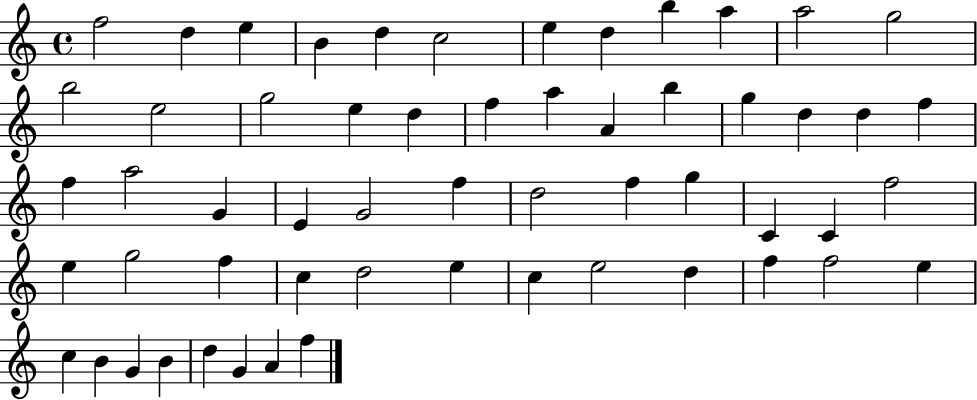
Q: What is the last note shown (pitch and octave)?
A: F5